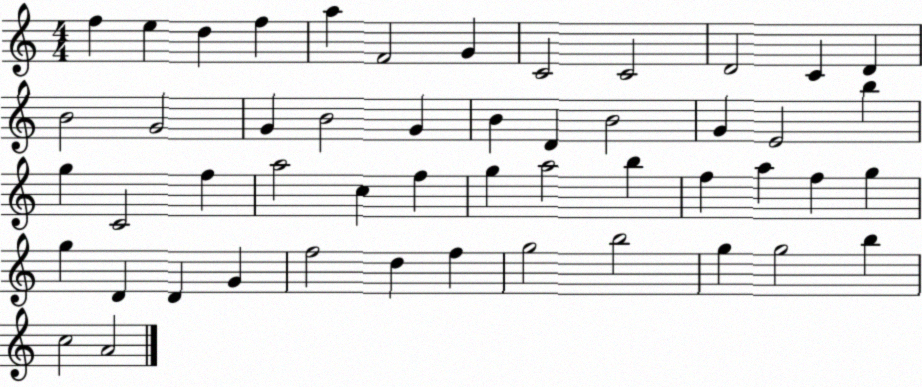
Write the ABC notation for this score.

X:1
T:
M:4/4
L:1/8
K:C
f2 e2 d2 f2 | a2 F4 G2 | C4 C4 | D4 C2 D2 |
B4 G4 | G2 B4 G2 | B2 D2 B4 | G2 E4 b2 |
g2 C4 f2 | a4 c2 f2 | g2 a4 b2 | f2 a2 f2 g2 |
g2 D2 D2 G2 | f4 d2 f2 | g4 b4 | g2 g4 b2 |
c4 A4 |]